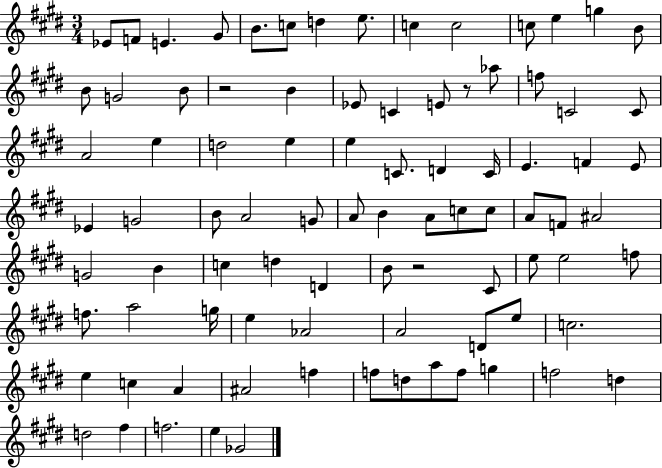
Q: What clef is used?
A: treble